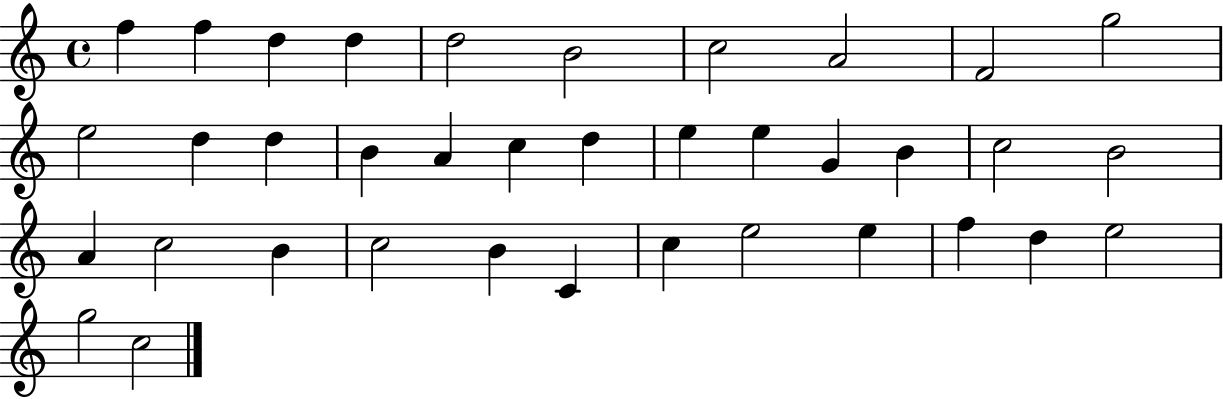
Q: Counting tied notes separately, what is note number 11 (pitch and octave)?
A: E5